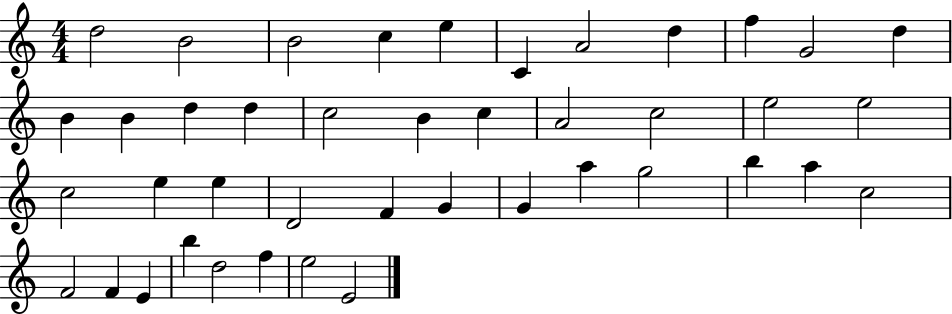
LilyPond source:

{
  \clef treble
  \numericTimeSignature
  \time 4/4
  \key c \major
  d''2 b'2 | b'2 c''4 e''4 | c'4 a'2 d''4 | f''4 g'2 d''4 | \break b'4 b'4 d''4 d''4 | c''2 b'4 c''4 | a'2 c''2 | e''2 e''2 | \break c''2 e''4 e''4 | d'2 f'4 g'4 | g'4 a''4 g''2 | b''4 a''4 c''2 | \break f'2 f'4 e'4 | b''4 d''2 f''4 | e''2 e'2 | \bar "|."
}